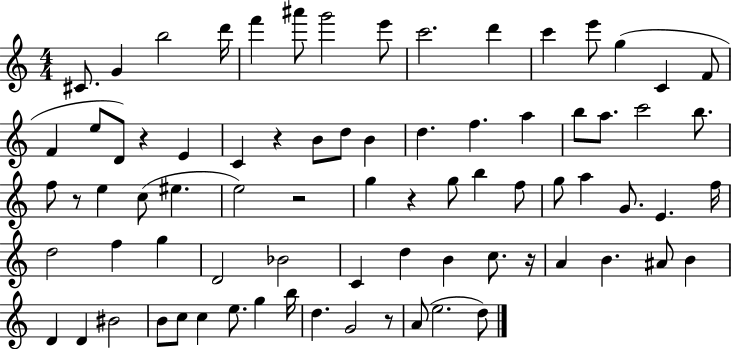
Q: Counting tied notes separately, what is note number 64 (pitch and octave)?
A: E5